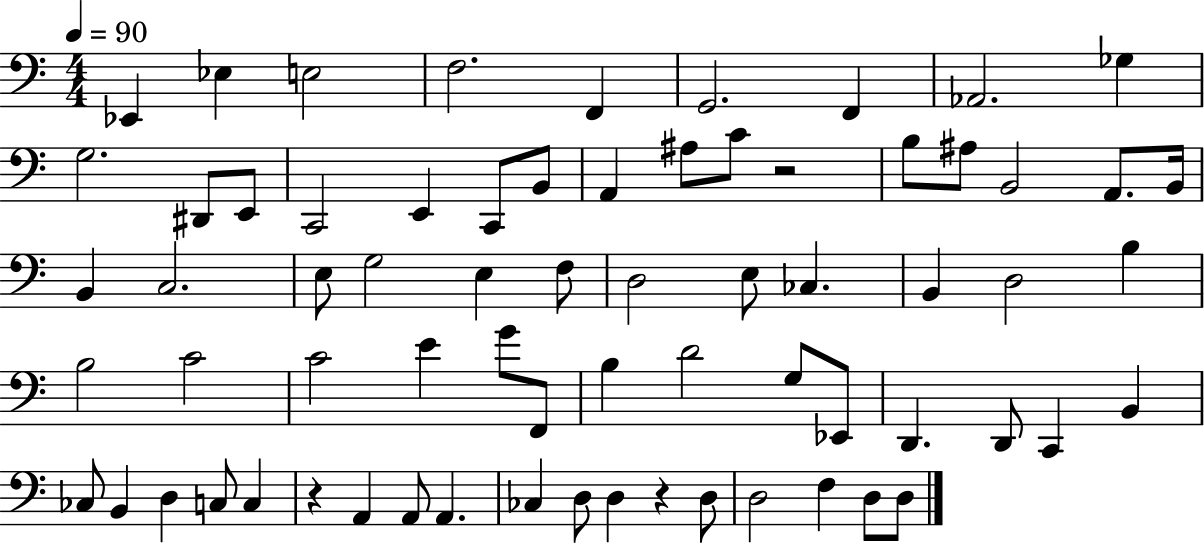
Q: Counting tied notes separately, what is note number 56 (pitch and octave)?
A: A2